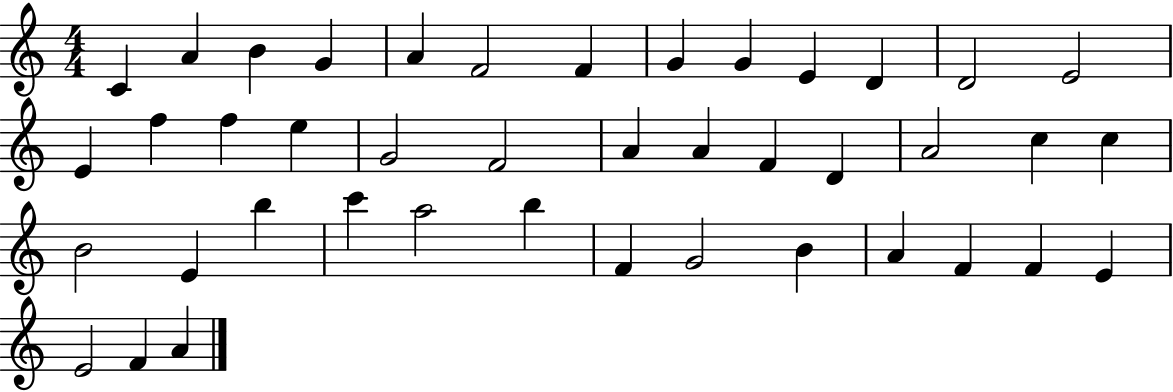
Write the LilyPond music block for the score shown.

{
  \clef treble
  \numericTimeSignature
  \time 4/4
  \key c \major
  c'4 a'4 b'4 g'4 | a'4 f'2 f'4 | g'4 g'4 e'4 d'4 | d'2 e'2 | \break e'4 f''4 f''4 e''4 | g'2 f'2 | a'4 a'4 f'4 d'4 | a'2 c''4 c''4 | \break b'2 e'4 b''4 | c'''4 a''2 b''4 | f'4 g'2 b'4 | a'4 f'4 f'4 e'4 | \break e'2 f'4 a'4 | \bar "|."
}